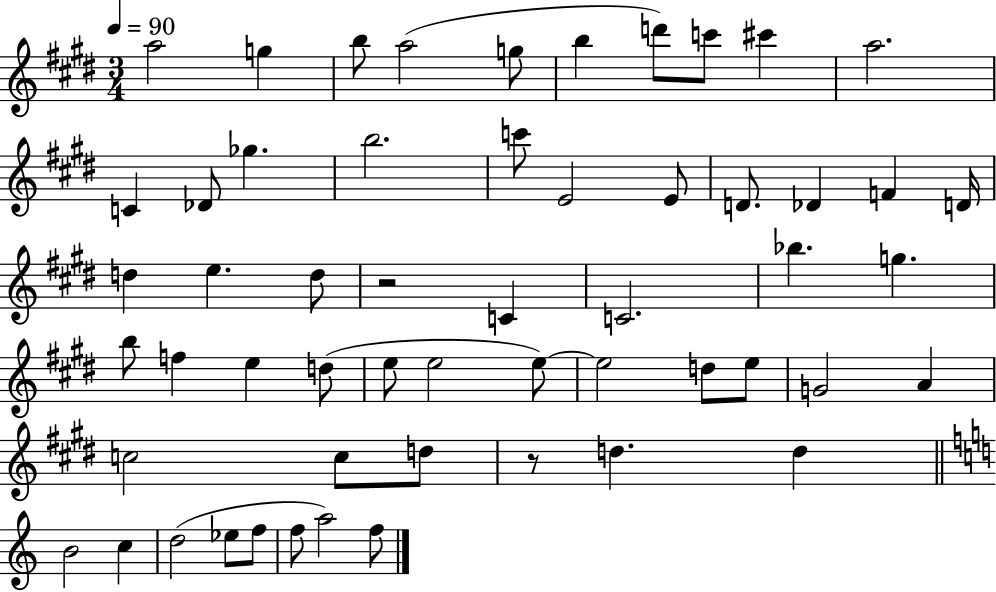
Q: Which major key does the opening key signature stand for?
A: E major